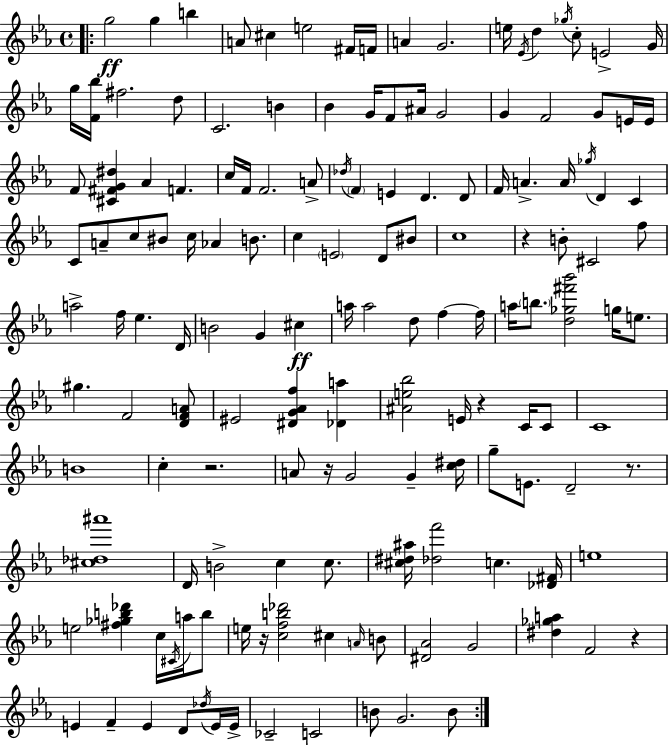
G5/h G5/q B5/q A4/e C#5/q E5/h F#4/s F4/s A4/q G4/h. E5/s {Eb4/s} D5/q {Gb5/s} C5/e E4/h G4/s G5/s [F4,Bb5]/s F#5/h. D5/e C4/h. B4/q Bb4/q G4/s F4/e A#4/s G4/h G4/q F4/h G4/e E4/s E4/s F4/e [C#4,F#4,G4,D#5]/q Ab4/q F4/q. C5/s F4/s F4/h. A4/e {Db5/s} F4/q E4/q D4/q. D4/e F4/s A4/q. A4/s {Gb5/s} D4/q C4/q C4/e A4/e C5/e B#4/e C5/s Ab4/q B4/e. C5/q E4/h D4/e B#4/e C5/w R/q B4/e C#4/h F5/e A5/h F5/s Eb5/q. D4/s B4/h G4/q C#5/q A5/s A5/h D5/e F5/q F5/s A5/s B5/e. [D5,Gb5,F#6,Bb6]/h G5/s E5/e. G#5/q. F4/h [D4,F4,A4]/e E#4/h [D#4,G4,Ab4,F5]/q [Db4,A5]/q [A#4,E5,Bb5]/h E4/s R/q C4/s C4/e C4/w B4/w C5/q R/h. A4/e R/s G4/h G4/q [C5,D#5]/s G5/e E4/e. D4/h R/e. [C#5,Db5,A#6]/w D4/s B4/h C5/q C5/e. [C#5,D#5,A#5]/s [Db5,F6]/h C5/q. [Db4,F#4]/s E5/w E5/h [F#5,Gb5,B5,Db6]/q C5/s {C#4/s} A5/s B5/e E5/s R/s [C5,F5,B5,Db6]/h C#5/q {A4/s} B4/e [D#4,Ab4]/h G4/h [D#5,Gb5,A5]/q F4/h R/q E4/q F4/q E4/q D4/e {Db5/s} E4/s E4/s Cb4/h C4/h B4/e G4/h. B4/e